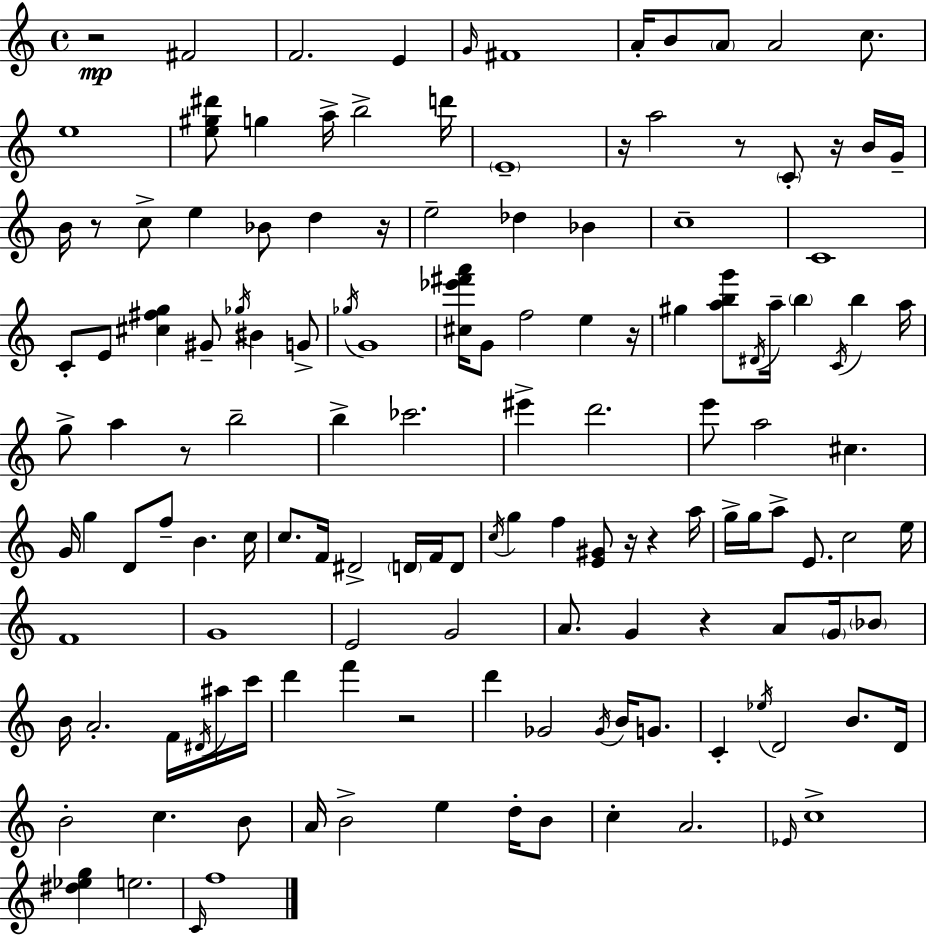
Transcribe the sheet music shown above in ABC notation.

X:1
T:
M:C
L:1/8
K:C
!mp!z4 ^F4 | F6 E2 | {G/2} ^F8 | .A/2 B A A4 c3/2 |
e8 | [e^g^d'] =g2 !accent!a/2 !accent!b4 =d'/2 | !tenuto!E8 | z/2 a4 z .C z/2 B/2 !tenuto!G/2 |
B/2 z !accent!c e2 _B d2 z/2 | !tenuto!e4 _d2 _B2 | !tenuto!c8 | C8 |
.C E [^c^fg]2 !tenuto!^G {/_g/2} ^B2 !accent!=G | {/_g/2} =G8 | [^c_e'^f'a']/2 G =f4 =e2 z/2 | ^g2 [ab=g'] {/^D/2} !tenuto!a/2 b2 {/C/2} b2 a/2 |
!accent!g a2 z !tenuto!b4 | !accent!b2 _c'6 | !accent!^e'2 d'6 | e' a4 ^c3 |
G/2 g2 D !tenuto!f B3 c/2 | c3/2 F/2 !accent!^D4 =D/2 F/2 =D | {/c/2} g2 f2 [E^G] z/2 z2 a/2 | !accent!g/2 g/2 !accent!a E3/2 c4 e/2 |
F8 | G8 | E4 G4 | A3/2 G2 z2 A G/2 _B |
B/2 .A6 F/2 {/^D/2} ^a/2 c'/2 | d'2 f'2 z4 | d'2 _G4 {/_G/2} B/2 =G3/2 | .C2 {/_e/2} D4 B3/2 D/2 |
.B4 c3 B | A/2 !accent!B4 e2 .d/2 B | .c2 A6 | {_E/2} !accent!c8 |
[^d_eg]2 =e6 | {C/2} f8 |]